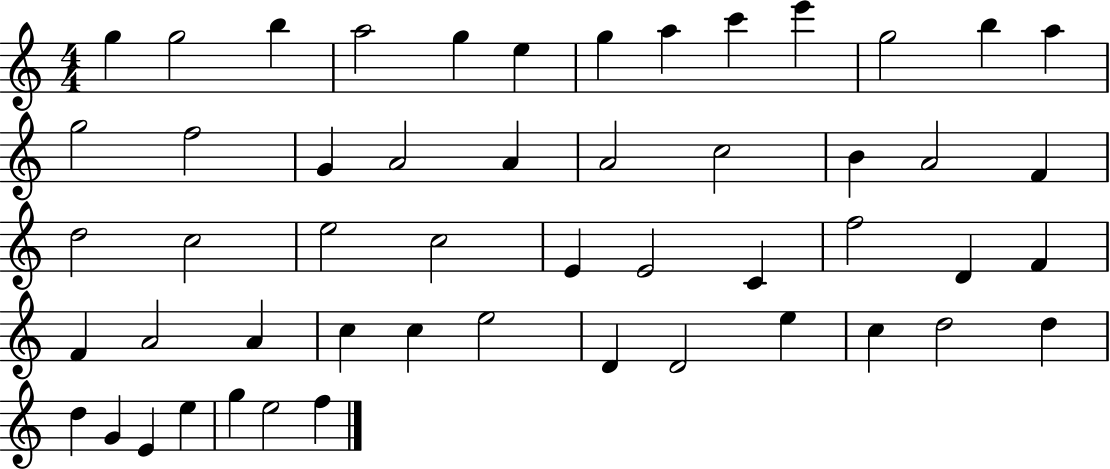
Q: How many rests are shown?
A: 0